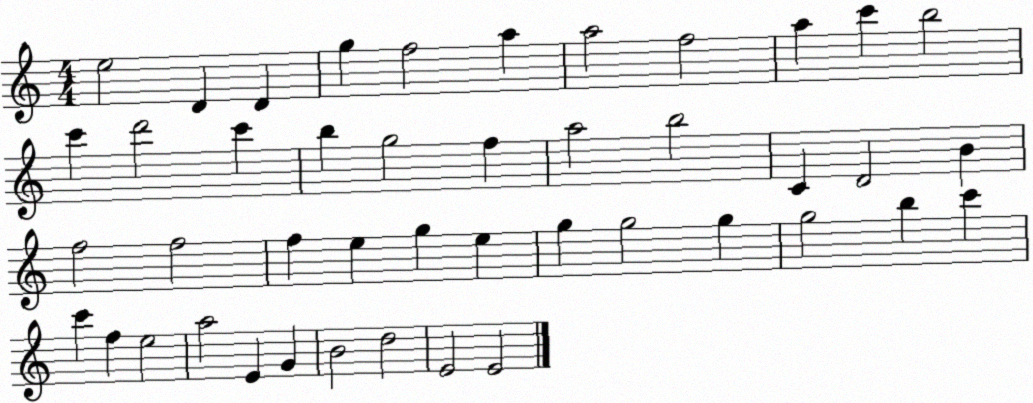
X:1
T:
M:4/4
L:1/8
K:C
e4 D2 D2 | g2 f4 a2 | a4 f4 | a2 c'2 b4 |
c'2 d'4 c'2 | b2 g4 f2 | a4 b4 | C2 D4 B2 |
f4 f4 | f2 e2 g2 e2 | g2 g4 g2 | g4 b2 c'2 |
c'2 f2 e4 | a4 E2 G2 | B4 d4 | E4 E4 |]